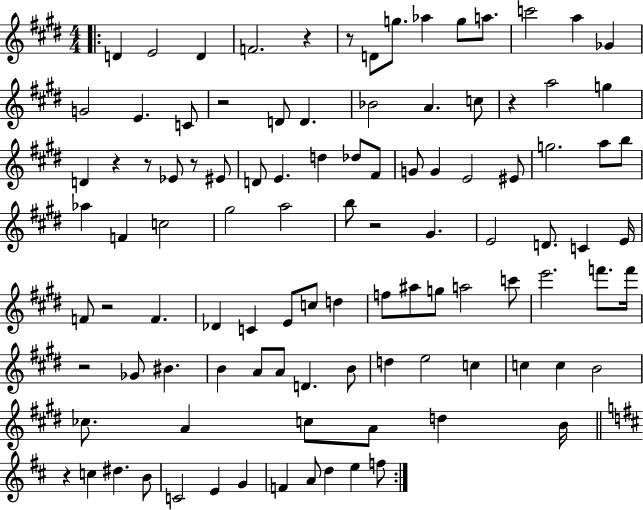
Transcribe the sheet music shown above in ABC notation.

X:1
T:
M:4/4
L:1/8
K:E
|: =D2 E4 =D2 | =F6 z2 | z =D =g3/2 _a2 =g =a3/2 | =c'4 a2 _G2 |
=G4 E3 =C | z4 =D =D3 | _B4 A3 =c | z2 a4 =g2 |
=D2 z2 z _E z ^E | =D E3 =d2 _d F | =G =G2 E4 ^E | =g6 a b |
_a2 =F2 =c4 | g4 a4 | b z4 G3 | E4 =D3/2 =C2 E/2 |
=F z4 =F3 | _D2 =C2 E =c =d2 | =f ^a =g =a4 =c' | e'6 =f'3/2 =f'/2 |
z4 _G ^B3 | B2 A A =D3 B | =d2 e4 =c2 | =c2 =c2 B4 |
_c3/2 A2 =c A =d2 B/2 ||
K:D
z2 =c2 ^d3 B | =C4 E2 G2 | =F2 A d2 e2 =f :|